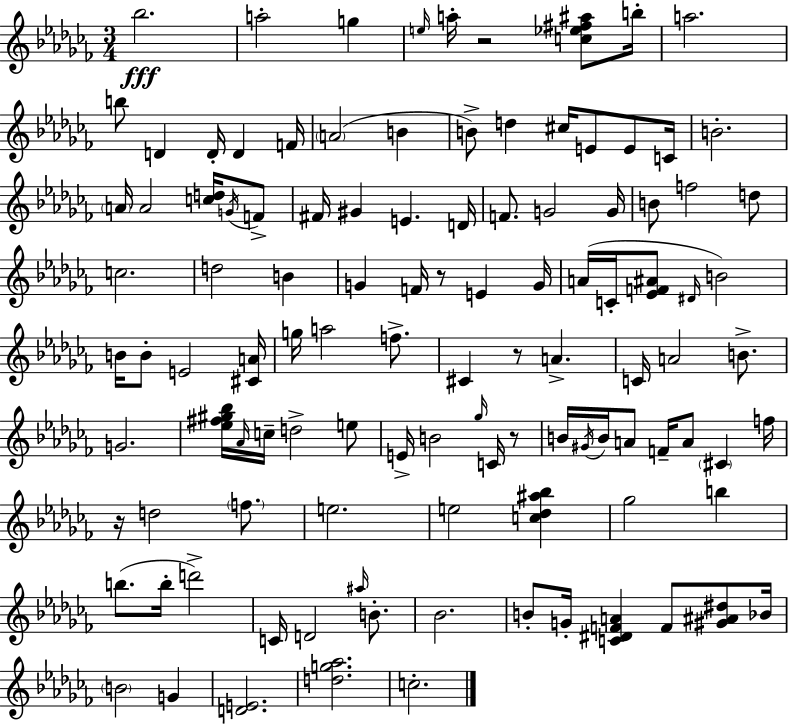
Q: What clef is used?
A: treble